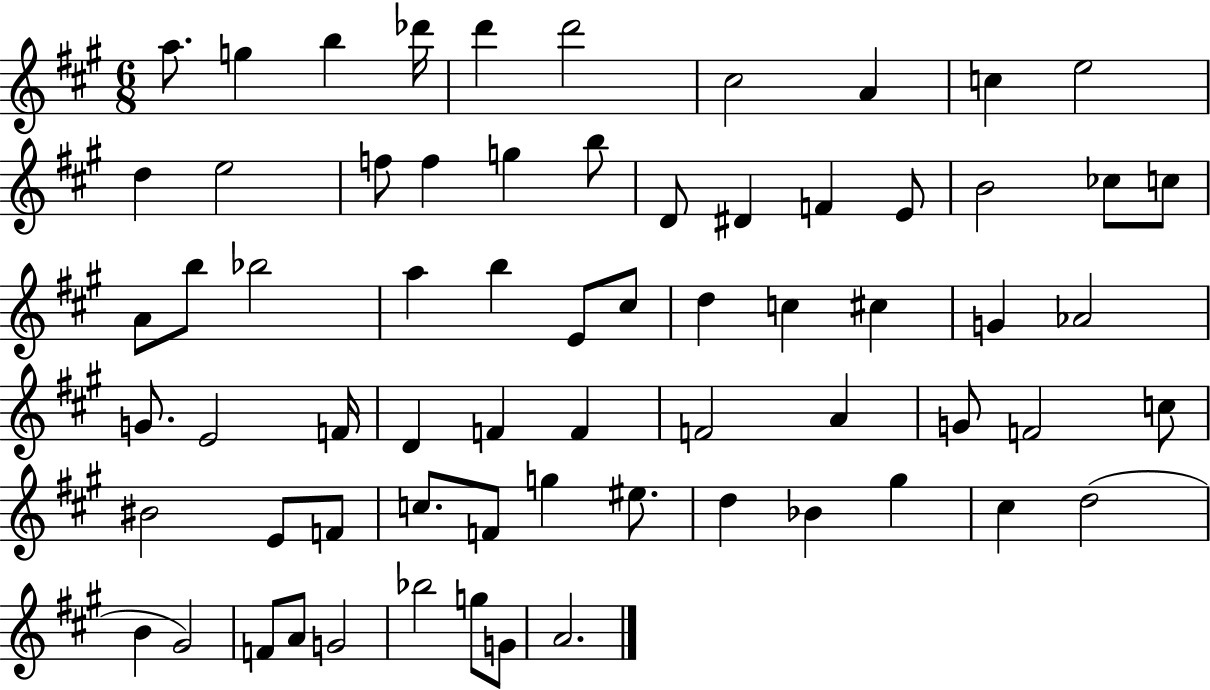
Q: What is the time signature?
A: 6/8